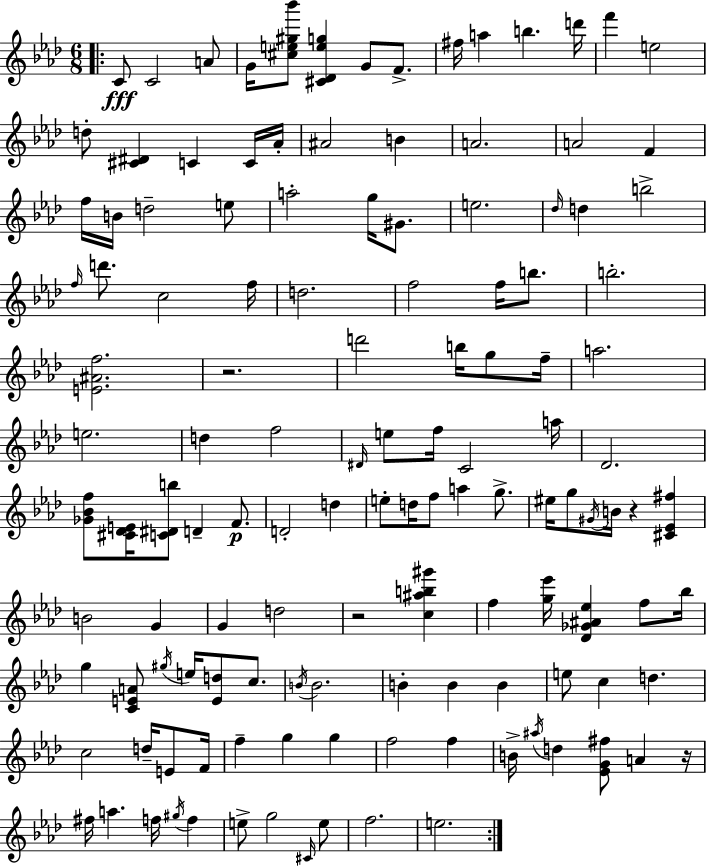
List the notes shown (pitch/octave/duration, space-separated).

C4/e C4/h A4/e G4/s [C#5,E5,G#5,Bb6]/e [C#4,Db4,E5,G5]/q G4/e F4/e. F#5/s A5/q B5/q. D6/s F6/q E5/h D5/e [C#4,D#4]/q C4/q C4/s Ab4/s A#4/h B4/q A4/h. A4/h F4/q F5/s B4/s D5/h E5/e A5/h G5/s G#4/e. E5/h. {Db5/s} D5/q B5/h {F5/s} D6/e. C5/h F5/s D5/h. F5/h F5/s B5/e. B5/h. [E4,A#4,F5]/h. R/h. D6/h B5/s G5/e F5/s A5/h. E5/h. D5/q F5/h {D#4/s} E5/e F5/s C4/h A5/s Db4/h. [Gb4,Bb4,F5]/e [C#4,Db4,E4]/s [C4,D#4,B5]/e D4/q F4/e. D4/h D5/q E5/e D5/s F5/e A5/q G5/e. E#5/s G5/e {G#4/s} B4/s R/q [C#4,Eb4,F#5]/q B4/h G4/q G4/q D5/h R/h [C5,A#5,B5,G#6]/q F5/q [G5,Eb6]/s [Db4,Gb4,A#4,Eb5]/q F5/e Bb5/s G5/q [C4,E4,A4]/e {G#5/s} E5/s [E4,D5]/e C5/e. {B4/s} B4/h. B4/q B4/q B4/q E5/e C5/q D5/q. C5/h D5/s E4/e F4/s F5/q G5/q G5/q F5/h F5/q B4/s {A#5/s} D5/q [Eb4,G4,F#5]/e A4/q R/s F#5/s A5/q. F5/s {G#5/s} F5/q E5/e G5/h {C#4/s} E5/e F5/h. E5/h.